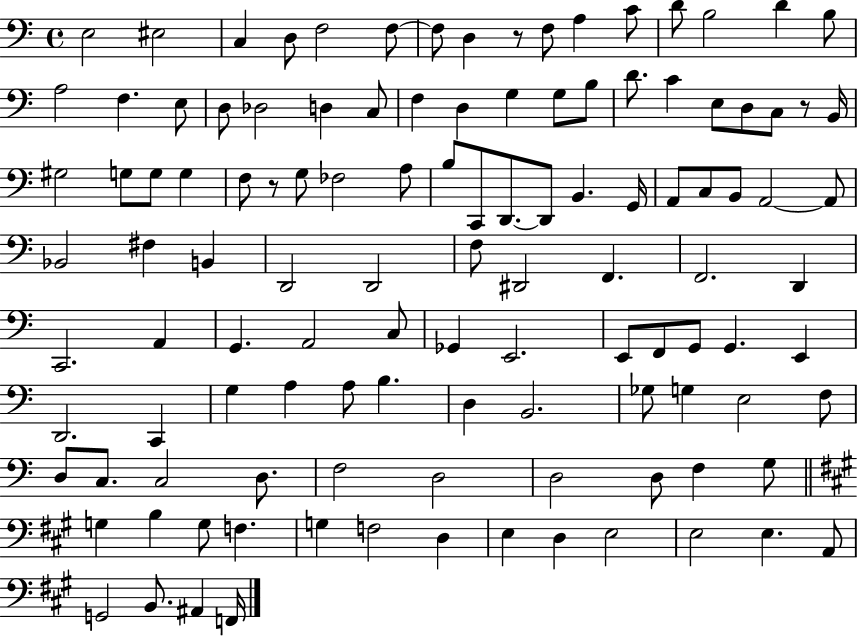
{
  \clef bass
  \time 4/4
  \defaultTimeSignature
  \key c \major
  e2 eis2 | c4 d8 f2 f8~ | f8 d4 r8 f8 a4 c'8 | d'8 b2 d'4 b8 | \break a2 f4. e8 | d8 des2 d4 c8 | f4 d4 g4 g8 b8 | d'8. c'4 e8 d8 c8 r8 b,16 | \break gis2 g8 g8 g4 | f8 r8 g8 fes2 a8 | b8 c,8 d,8.~ d,8 b,4. g,16 | a,8 c8 b,8 a,2~ a,8 | \break bes,2 fis4 b,4 | d,2 d,2 | f8 dis,2 f,4. | f,2. d,4 | \break c,2. a,4 | g,4. a,2 c8 | ges,4 e,2. | e,8 f,8 g,8 g,4. e,4 | \break d,2. c,4 | g4 a4 a8 b4. | d4 b,2. | ges8 g4 e2 f8 | \break d8 c8. c2 d8. | f2 d2 | d2 d8 f4 g8 | \bar "||" \break \key a \major g4 b4 g8 f4. | g4 f2 d4 | e4 d4 e2 | e2 e4. a,8 | \break g,2 b,8. ais,4 f,16 | \bar "|."
}